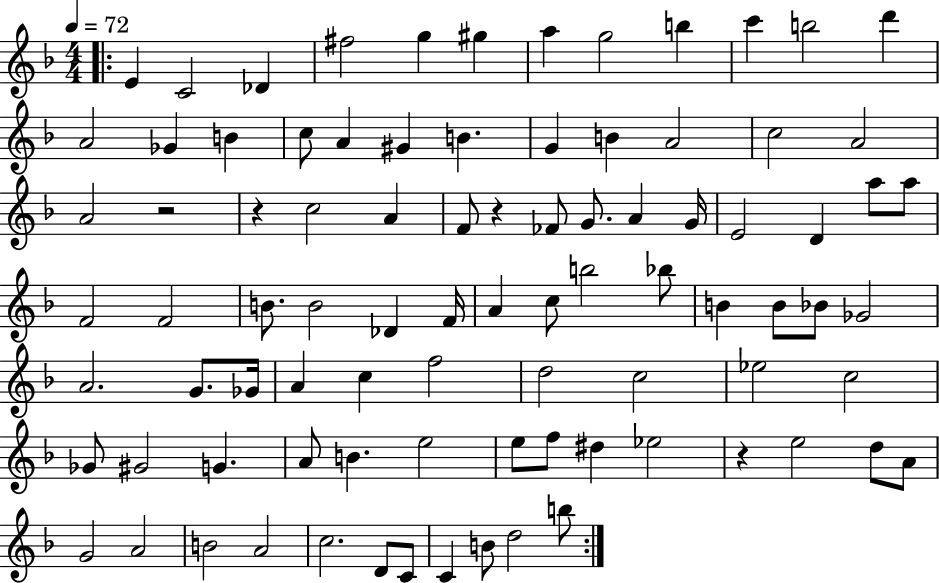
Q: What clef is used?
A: treble